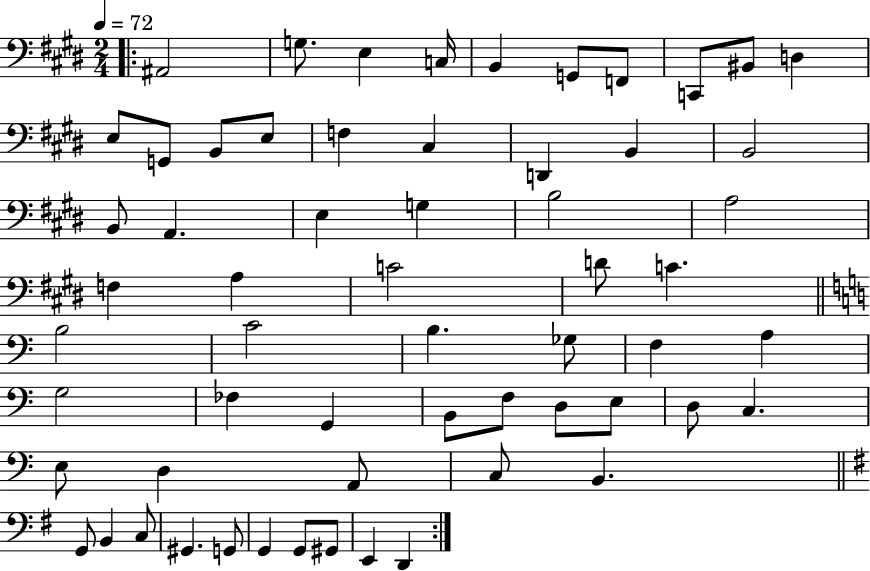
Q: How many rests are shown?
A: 0